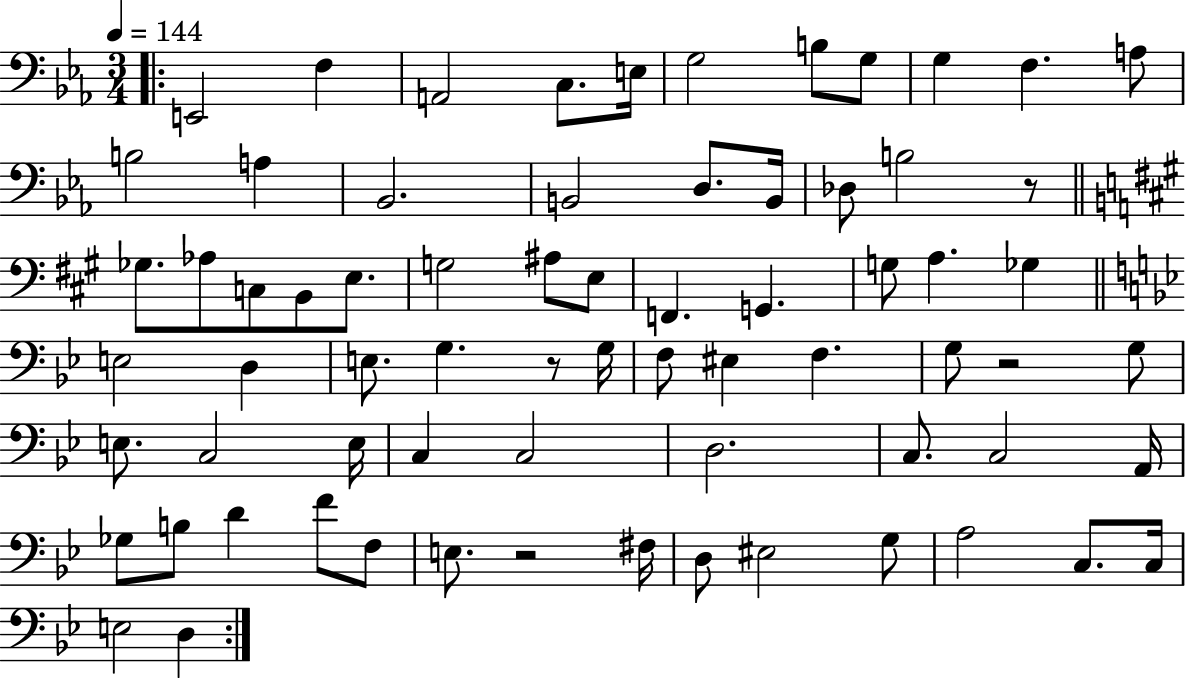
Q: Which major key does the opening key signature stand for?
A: Eb major